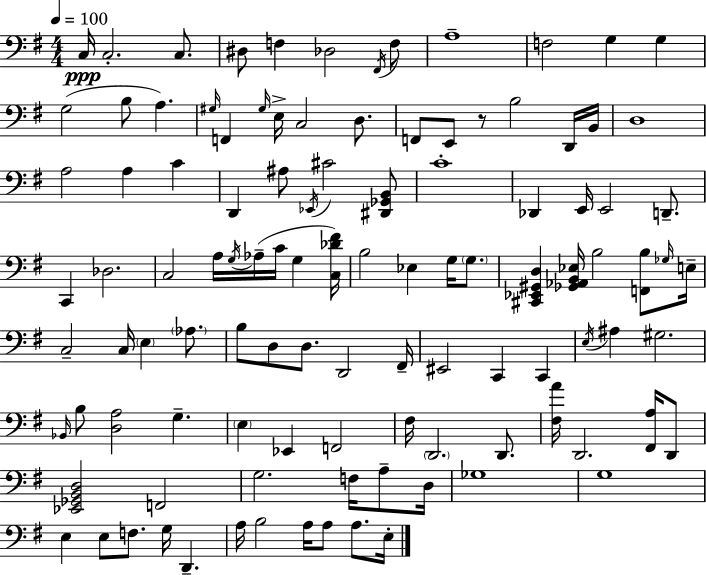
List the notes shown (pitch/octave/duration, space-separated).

C3/s C3/h. C3/e. D#3/e F3/q Db3/h {F#2/s} F3/e A3/w F3/h G3/q G3/q G3/h B3/e A3/q. {G#3/s} F2/q {G#3/s} E3/s C3/h D3/e. F2/e E2/e R/e B3/h D2/s B2/s D3/w A3/h A3/q C4/q D2/q A#3/e {Eb2/s} C#4/h [D#2,Gb2,B2]/e C4/w Db2/q E2/s E2/h D2/e. C2/q Db3/h. C3/h A3/s {G3/s} Ab3/s C4/s G3/q [C3,Db4,F#4]/s B3/h Eb3/q G3/s G3/e. [C#2,Eb2,G#2,D3]/q [Gb2,Ab2,B2,Eb3]/s B3/h [F2,B3]/e {Gb3/s} E3/s C3/h C3/s E3/q Ab3/e. B3/e D3/e D3/e. D2/h F#2/s E#2/h C2/q C2/q {E3/s} A#3/q G#3/h. {Bb2/s} B3/e [D3,A3]/h G3/q. E3/q Eb2/q F2/h F#3/s D2/h. D2/e. [F#3,A4]/s D2/h. [F#2,A3]/s D2/e [Eb2,Gb2,B2,D3]/h F2/h G3/h. F3/s A3/e D3/s Gb3/w G3/w E3/q E3/e F3/e. G3/s D2/q. A3/s B3/h A3/s A3/e A3/e. E3/s